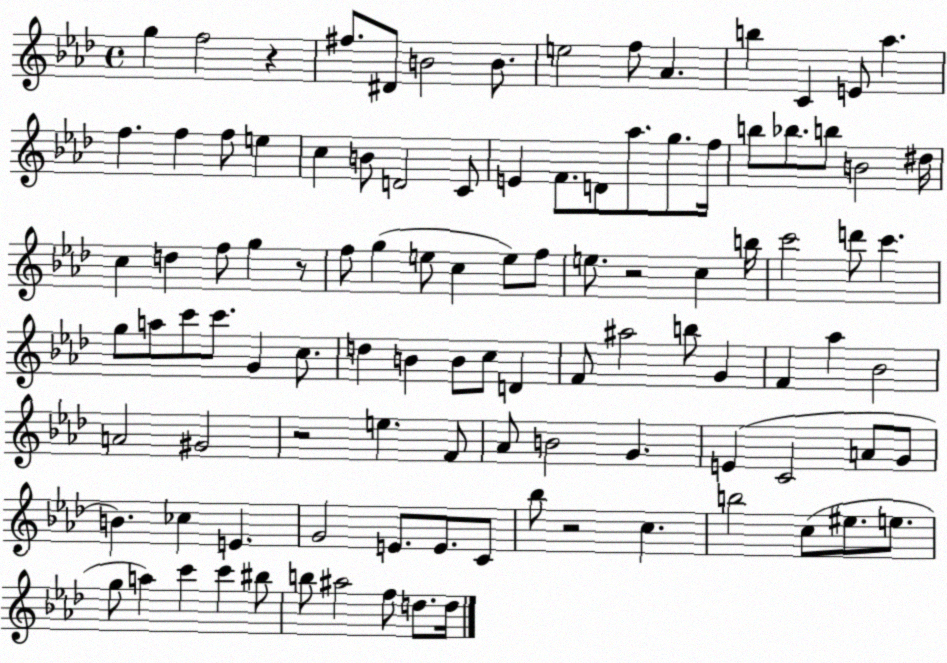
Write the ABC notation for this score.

X:1
T:
M:C
L:1/8
K:Ab
g2 f4 z2 | ^f3/2 ^D =B4 =B3/2 | =e4 f A3 | =b2 C2 =E a3 |
f3 f2 f =e2 | c2 =B =D4 C | =E2 F3/2 =D a3/2 g3/2 f/2 | =b _b3/2 =b =B4 ^d/2 |
c2 =d2 f g2 z | f (g2 =e c2 =e) f | =e3/2 z4 c2 =b/2 | c'4 =d' c'3 |
g =a c' c'3/2 G2 c3/2 | =d2 =B2 =B c =D2 | F ^a4 =b G2 | F2 a2 B4 |
=A4 ^G4 | z4 =e3 F | A =B4 G3 | (=E2 C4 =A G |
=B3) _c2 =E3 | G4 =E3/2 =E3/2 C | b z4 c3 | =b4 (c ^e3/2 =e3/2 |
g =a2) c'2 c'2 ^b | =b ^a4 f =d3/2 =d/2 |]